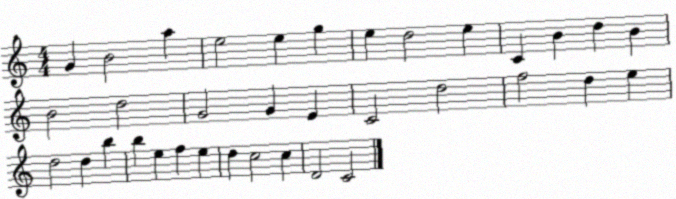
X:1
T:
M:4/4
L:1/8
K:C
G2 B4 a2 | e4 e2 g2 | e2 d4 e2 | C2 B2 d2 B2 |
B4 d4 | G4 G2 E2 | C4 d4 | f4 d2 e2 |
d4 d2 b2 | b2 e2 f2 e2 | d2 c4 c2 | D4 C4 |]